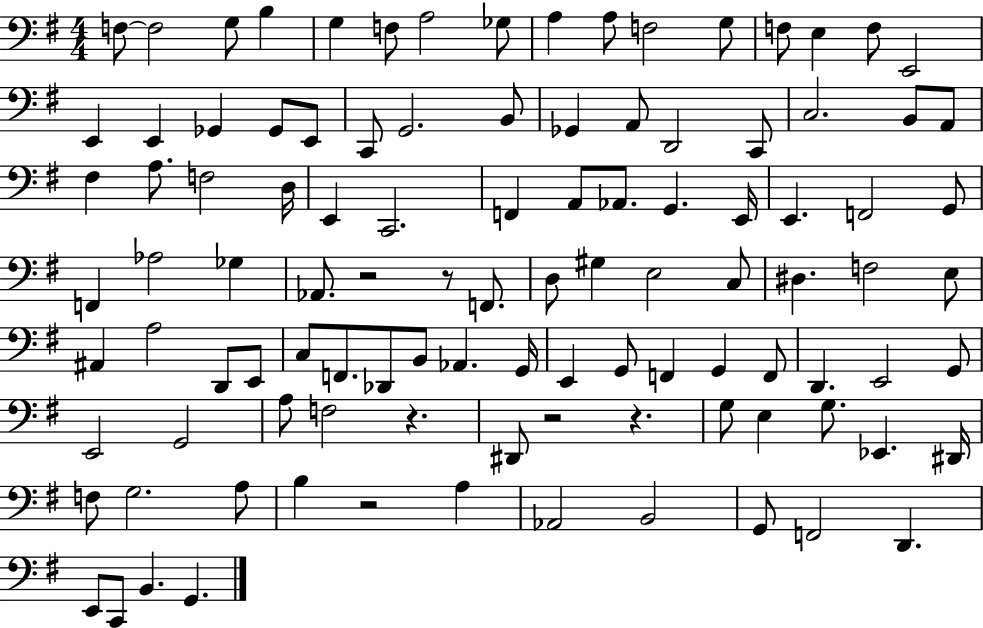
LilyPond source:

{
  \clef bass
  \numericTimeSignature
  \time 4/4
  \key g \major
  f8~ f2 g8 b4 | g4 f8 a2 ges8 | a4 a8 f2 g8 | f8 e4 f8 e,2 | \break e,4 e,4 ges,4 ges,8 e,8 | c,8 g,2. b,8 | ges,4 a,8 d,2 c,8 | c2. b,8 a,8 | \break fis4 a8. f2 d16 | e,4 c,2. | f,4 a,8 aes,8. g,4. e,16 | e,4. f,2 g,8 | \break f,4 aes2 ges4 | aes,8. r2 r8 f,8. | d8 gis4 e2 c8 | dis4. f2 e8 | \break ais,4 a2 d,8 e,8 | c8 f,8. des,8 b,8 aes,4. g,16 | e,4 g,8 f,4 g,4 f,8 | d,4. e,2 g,8 | \break e,2 g,2 | a8 f2 r4. | dis,8 r2 r4. | g8 e4 g8. ees,4. dis,16 | \break f8 g2. a8 | b4 r2 a4 | aes,2 b,2 | g,8 f,2 d,4. | \break e,8 c,8 b,4. g,4. | \bar "|."
}